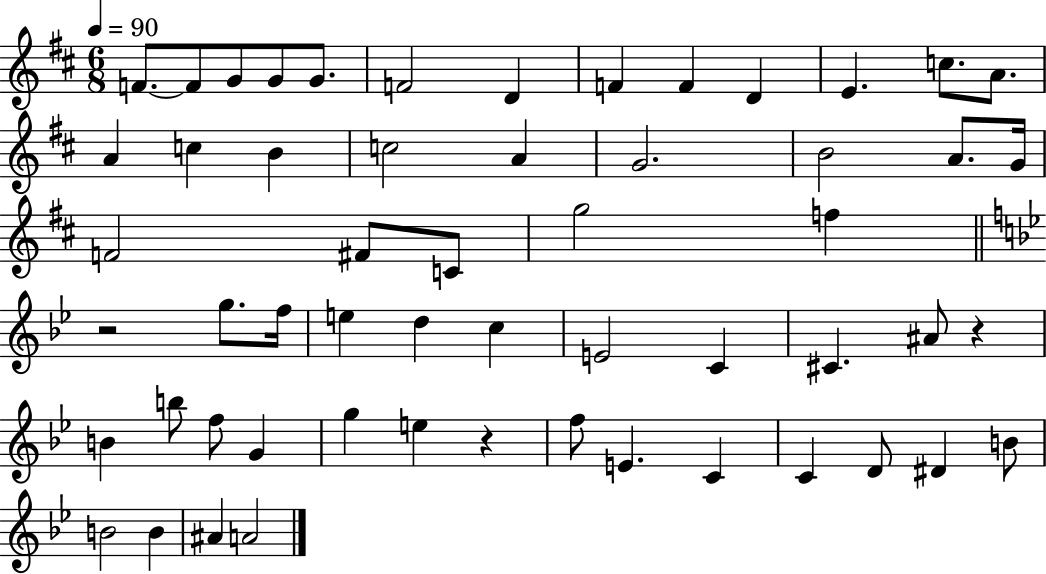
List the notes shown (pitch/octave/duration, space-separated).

F4/e. F4/e G4/e G4/e G4/e. F4/h D4/q F4/q F4/q D4/q E4/q. C5/e. A4/e. A4/q C5/q B4/q C5/h A4/q G4/h. B4/h A4/e. G4/s F4/h F#4/e C4/e G5/h F5/q R/h G5/e. F5/s E5/q D5/q C5/q E4/h C4/q C#4/q. A#4/e R/q B4/q B5/e F5/e G4/q G5/q E5/q R/q F5/e E4/q. C4/q C4/q D4/e D#4/q B4/e B4/h B4/q A#4/q A4/h